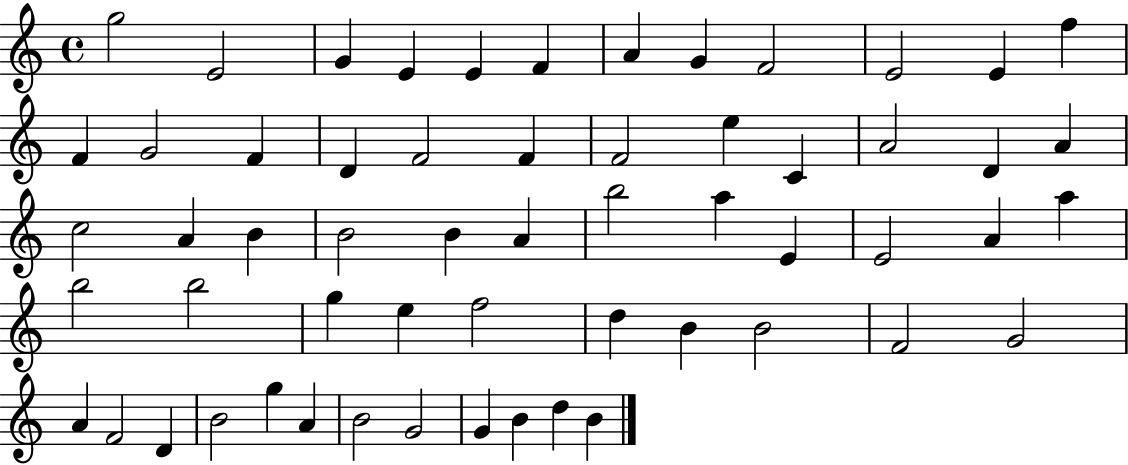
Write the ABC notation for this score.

X:1
T:
M:C
L:1/8
K:C
g4 E4 | G2 E2 E2 F2 | A2 G2 F4 | E4 E2 f2 |
F2 G4 F2 | D2 F4 F2 | F4 e2 C2 | A4 D2 A2 |
c4 A2 B2 | B4 B2 A2 | b4 a2 E2 | E4 A2 a2 |
b4 b4 | g2 e2 f4 | d2 B2 B4 | F4 G4 |
A2 F4 D2 | B4 g2 A2 | B4 G4 | G2 B2 d2 B2 |]